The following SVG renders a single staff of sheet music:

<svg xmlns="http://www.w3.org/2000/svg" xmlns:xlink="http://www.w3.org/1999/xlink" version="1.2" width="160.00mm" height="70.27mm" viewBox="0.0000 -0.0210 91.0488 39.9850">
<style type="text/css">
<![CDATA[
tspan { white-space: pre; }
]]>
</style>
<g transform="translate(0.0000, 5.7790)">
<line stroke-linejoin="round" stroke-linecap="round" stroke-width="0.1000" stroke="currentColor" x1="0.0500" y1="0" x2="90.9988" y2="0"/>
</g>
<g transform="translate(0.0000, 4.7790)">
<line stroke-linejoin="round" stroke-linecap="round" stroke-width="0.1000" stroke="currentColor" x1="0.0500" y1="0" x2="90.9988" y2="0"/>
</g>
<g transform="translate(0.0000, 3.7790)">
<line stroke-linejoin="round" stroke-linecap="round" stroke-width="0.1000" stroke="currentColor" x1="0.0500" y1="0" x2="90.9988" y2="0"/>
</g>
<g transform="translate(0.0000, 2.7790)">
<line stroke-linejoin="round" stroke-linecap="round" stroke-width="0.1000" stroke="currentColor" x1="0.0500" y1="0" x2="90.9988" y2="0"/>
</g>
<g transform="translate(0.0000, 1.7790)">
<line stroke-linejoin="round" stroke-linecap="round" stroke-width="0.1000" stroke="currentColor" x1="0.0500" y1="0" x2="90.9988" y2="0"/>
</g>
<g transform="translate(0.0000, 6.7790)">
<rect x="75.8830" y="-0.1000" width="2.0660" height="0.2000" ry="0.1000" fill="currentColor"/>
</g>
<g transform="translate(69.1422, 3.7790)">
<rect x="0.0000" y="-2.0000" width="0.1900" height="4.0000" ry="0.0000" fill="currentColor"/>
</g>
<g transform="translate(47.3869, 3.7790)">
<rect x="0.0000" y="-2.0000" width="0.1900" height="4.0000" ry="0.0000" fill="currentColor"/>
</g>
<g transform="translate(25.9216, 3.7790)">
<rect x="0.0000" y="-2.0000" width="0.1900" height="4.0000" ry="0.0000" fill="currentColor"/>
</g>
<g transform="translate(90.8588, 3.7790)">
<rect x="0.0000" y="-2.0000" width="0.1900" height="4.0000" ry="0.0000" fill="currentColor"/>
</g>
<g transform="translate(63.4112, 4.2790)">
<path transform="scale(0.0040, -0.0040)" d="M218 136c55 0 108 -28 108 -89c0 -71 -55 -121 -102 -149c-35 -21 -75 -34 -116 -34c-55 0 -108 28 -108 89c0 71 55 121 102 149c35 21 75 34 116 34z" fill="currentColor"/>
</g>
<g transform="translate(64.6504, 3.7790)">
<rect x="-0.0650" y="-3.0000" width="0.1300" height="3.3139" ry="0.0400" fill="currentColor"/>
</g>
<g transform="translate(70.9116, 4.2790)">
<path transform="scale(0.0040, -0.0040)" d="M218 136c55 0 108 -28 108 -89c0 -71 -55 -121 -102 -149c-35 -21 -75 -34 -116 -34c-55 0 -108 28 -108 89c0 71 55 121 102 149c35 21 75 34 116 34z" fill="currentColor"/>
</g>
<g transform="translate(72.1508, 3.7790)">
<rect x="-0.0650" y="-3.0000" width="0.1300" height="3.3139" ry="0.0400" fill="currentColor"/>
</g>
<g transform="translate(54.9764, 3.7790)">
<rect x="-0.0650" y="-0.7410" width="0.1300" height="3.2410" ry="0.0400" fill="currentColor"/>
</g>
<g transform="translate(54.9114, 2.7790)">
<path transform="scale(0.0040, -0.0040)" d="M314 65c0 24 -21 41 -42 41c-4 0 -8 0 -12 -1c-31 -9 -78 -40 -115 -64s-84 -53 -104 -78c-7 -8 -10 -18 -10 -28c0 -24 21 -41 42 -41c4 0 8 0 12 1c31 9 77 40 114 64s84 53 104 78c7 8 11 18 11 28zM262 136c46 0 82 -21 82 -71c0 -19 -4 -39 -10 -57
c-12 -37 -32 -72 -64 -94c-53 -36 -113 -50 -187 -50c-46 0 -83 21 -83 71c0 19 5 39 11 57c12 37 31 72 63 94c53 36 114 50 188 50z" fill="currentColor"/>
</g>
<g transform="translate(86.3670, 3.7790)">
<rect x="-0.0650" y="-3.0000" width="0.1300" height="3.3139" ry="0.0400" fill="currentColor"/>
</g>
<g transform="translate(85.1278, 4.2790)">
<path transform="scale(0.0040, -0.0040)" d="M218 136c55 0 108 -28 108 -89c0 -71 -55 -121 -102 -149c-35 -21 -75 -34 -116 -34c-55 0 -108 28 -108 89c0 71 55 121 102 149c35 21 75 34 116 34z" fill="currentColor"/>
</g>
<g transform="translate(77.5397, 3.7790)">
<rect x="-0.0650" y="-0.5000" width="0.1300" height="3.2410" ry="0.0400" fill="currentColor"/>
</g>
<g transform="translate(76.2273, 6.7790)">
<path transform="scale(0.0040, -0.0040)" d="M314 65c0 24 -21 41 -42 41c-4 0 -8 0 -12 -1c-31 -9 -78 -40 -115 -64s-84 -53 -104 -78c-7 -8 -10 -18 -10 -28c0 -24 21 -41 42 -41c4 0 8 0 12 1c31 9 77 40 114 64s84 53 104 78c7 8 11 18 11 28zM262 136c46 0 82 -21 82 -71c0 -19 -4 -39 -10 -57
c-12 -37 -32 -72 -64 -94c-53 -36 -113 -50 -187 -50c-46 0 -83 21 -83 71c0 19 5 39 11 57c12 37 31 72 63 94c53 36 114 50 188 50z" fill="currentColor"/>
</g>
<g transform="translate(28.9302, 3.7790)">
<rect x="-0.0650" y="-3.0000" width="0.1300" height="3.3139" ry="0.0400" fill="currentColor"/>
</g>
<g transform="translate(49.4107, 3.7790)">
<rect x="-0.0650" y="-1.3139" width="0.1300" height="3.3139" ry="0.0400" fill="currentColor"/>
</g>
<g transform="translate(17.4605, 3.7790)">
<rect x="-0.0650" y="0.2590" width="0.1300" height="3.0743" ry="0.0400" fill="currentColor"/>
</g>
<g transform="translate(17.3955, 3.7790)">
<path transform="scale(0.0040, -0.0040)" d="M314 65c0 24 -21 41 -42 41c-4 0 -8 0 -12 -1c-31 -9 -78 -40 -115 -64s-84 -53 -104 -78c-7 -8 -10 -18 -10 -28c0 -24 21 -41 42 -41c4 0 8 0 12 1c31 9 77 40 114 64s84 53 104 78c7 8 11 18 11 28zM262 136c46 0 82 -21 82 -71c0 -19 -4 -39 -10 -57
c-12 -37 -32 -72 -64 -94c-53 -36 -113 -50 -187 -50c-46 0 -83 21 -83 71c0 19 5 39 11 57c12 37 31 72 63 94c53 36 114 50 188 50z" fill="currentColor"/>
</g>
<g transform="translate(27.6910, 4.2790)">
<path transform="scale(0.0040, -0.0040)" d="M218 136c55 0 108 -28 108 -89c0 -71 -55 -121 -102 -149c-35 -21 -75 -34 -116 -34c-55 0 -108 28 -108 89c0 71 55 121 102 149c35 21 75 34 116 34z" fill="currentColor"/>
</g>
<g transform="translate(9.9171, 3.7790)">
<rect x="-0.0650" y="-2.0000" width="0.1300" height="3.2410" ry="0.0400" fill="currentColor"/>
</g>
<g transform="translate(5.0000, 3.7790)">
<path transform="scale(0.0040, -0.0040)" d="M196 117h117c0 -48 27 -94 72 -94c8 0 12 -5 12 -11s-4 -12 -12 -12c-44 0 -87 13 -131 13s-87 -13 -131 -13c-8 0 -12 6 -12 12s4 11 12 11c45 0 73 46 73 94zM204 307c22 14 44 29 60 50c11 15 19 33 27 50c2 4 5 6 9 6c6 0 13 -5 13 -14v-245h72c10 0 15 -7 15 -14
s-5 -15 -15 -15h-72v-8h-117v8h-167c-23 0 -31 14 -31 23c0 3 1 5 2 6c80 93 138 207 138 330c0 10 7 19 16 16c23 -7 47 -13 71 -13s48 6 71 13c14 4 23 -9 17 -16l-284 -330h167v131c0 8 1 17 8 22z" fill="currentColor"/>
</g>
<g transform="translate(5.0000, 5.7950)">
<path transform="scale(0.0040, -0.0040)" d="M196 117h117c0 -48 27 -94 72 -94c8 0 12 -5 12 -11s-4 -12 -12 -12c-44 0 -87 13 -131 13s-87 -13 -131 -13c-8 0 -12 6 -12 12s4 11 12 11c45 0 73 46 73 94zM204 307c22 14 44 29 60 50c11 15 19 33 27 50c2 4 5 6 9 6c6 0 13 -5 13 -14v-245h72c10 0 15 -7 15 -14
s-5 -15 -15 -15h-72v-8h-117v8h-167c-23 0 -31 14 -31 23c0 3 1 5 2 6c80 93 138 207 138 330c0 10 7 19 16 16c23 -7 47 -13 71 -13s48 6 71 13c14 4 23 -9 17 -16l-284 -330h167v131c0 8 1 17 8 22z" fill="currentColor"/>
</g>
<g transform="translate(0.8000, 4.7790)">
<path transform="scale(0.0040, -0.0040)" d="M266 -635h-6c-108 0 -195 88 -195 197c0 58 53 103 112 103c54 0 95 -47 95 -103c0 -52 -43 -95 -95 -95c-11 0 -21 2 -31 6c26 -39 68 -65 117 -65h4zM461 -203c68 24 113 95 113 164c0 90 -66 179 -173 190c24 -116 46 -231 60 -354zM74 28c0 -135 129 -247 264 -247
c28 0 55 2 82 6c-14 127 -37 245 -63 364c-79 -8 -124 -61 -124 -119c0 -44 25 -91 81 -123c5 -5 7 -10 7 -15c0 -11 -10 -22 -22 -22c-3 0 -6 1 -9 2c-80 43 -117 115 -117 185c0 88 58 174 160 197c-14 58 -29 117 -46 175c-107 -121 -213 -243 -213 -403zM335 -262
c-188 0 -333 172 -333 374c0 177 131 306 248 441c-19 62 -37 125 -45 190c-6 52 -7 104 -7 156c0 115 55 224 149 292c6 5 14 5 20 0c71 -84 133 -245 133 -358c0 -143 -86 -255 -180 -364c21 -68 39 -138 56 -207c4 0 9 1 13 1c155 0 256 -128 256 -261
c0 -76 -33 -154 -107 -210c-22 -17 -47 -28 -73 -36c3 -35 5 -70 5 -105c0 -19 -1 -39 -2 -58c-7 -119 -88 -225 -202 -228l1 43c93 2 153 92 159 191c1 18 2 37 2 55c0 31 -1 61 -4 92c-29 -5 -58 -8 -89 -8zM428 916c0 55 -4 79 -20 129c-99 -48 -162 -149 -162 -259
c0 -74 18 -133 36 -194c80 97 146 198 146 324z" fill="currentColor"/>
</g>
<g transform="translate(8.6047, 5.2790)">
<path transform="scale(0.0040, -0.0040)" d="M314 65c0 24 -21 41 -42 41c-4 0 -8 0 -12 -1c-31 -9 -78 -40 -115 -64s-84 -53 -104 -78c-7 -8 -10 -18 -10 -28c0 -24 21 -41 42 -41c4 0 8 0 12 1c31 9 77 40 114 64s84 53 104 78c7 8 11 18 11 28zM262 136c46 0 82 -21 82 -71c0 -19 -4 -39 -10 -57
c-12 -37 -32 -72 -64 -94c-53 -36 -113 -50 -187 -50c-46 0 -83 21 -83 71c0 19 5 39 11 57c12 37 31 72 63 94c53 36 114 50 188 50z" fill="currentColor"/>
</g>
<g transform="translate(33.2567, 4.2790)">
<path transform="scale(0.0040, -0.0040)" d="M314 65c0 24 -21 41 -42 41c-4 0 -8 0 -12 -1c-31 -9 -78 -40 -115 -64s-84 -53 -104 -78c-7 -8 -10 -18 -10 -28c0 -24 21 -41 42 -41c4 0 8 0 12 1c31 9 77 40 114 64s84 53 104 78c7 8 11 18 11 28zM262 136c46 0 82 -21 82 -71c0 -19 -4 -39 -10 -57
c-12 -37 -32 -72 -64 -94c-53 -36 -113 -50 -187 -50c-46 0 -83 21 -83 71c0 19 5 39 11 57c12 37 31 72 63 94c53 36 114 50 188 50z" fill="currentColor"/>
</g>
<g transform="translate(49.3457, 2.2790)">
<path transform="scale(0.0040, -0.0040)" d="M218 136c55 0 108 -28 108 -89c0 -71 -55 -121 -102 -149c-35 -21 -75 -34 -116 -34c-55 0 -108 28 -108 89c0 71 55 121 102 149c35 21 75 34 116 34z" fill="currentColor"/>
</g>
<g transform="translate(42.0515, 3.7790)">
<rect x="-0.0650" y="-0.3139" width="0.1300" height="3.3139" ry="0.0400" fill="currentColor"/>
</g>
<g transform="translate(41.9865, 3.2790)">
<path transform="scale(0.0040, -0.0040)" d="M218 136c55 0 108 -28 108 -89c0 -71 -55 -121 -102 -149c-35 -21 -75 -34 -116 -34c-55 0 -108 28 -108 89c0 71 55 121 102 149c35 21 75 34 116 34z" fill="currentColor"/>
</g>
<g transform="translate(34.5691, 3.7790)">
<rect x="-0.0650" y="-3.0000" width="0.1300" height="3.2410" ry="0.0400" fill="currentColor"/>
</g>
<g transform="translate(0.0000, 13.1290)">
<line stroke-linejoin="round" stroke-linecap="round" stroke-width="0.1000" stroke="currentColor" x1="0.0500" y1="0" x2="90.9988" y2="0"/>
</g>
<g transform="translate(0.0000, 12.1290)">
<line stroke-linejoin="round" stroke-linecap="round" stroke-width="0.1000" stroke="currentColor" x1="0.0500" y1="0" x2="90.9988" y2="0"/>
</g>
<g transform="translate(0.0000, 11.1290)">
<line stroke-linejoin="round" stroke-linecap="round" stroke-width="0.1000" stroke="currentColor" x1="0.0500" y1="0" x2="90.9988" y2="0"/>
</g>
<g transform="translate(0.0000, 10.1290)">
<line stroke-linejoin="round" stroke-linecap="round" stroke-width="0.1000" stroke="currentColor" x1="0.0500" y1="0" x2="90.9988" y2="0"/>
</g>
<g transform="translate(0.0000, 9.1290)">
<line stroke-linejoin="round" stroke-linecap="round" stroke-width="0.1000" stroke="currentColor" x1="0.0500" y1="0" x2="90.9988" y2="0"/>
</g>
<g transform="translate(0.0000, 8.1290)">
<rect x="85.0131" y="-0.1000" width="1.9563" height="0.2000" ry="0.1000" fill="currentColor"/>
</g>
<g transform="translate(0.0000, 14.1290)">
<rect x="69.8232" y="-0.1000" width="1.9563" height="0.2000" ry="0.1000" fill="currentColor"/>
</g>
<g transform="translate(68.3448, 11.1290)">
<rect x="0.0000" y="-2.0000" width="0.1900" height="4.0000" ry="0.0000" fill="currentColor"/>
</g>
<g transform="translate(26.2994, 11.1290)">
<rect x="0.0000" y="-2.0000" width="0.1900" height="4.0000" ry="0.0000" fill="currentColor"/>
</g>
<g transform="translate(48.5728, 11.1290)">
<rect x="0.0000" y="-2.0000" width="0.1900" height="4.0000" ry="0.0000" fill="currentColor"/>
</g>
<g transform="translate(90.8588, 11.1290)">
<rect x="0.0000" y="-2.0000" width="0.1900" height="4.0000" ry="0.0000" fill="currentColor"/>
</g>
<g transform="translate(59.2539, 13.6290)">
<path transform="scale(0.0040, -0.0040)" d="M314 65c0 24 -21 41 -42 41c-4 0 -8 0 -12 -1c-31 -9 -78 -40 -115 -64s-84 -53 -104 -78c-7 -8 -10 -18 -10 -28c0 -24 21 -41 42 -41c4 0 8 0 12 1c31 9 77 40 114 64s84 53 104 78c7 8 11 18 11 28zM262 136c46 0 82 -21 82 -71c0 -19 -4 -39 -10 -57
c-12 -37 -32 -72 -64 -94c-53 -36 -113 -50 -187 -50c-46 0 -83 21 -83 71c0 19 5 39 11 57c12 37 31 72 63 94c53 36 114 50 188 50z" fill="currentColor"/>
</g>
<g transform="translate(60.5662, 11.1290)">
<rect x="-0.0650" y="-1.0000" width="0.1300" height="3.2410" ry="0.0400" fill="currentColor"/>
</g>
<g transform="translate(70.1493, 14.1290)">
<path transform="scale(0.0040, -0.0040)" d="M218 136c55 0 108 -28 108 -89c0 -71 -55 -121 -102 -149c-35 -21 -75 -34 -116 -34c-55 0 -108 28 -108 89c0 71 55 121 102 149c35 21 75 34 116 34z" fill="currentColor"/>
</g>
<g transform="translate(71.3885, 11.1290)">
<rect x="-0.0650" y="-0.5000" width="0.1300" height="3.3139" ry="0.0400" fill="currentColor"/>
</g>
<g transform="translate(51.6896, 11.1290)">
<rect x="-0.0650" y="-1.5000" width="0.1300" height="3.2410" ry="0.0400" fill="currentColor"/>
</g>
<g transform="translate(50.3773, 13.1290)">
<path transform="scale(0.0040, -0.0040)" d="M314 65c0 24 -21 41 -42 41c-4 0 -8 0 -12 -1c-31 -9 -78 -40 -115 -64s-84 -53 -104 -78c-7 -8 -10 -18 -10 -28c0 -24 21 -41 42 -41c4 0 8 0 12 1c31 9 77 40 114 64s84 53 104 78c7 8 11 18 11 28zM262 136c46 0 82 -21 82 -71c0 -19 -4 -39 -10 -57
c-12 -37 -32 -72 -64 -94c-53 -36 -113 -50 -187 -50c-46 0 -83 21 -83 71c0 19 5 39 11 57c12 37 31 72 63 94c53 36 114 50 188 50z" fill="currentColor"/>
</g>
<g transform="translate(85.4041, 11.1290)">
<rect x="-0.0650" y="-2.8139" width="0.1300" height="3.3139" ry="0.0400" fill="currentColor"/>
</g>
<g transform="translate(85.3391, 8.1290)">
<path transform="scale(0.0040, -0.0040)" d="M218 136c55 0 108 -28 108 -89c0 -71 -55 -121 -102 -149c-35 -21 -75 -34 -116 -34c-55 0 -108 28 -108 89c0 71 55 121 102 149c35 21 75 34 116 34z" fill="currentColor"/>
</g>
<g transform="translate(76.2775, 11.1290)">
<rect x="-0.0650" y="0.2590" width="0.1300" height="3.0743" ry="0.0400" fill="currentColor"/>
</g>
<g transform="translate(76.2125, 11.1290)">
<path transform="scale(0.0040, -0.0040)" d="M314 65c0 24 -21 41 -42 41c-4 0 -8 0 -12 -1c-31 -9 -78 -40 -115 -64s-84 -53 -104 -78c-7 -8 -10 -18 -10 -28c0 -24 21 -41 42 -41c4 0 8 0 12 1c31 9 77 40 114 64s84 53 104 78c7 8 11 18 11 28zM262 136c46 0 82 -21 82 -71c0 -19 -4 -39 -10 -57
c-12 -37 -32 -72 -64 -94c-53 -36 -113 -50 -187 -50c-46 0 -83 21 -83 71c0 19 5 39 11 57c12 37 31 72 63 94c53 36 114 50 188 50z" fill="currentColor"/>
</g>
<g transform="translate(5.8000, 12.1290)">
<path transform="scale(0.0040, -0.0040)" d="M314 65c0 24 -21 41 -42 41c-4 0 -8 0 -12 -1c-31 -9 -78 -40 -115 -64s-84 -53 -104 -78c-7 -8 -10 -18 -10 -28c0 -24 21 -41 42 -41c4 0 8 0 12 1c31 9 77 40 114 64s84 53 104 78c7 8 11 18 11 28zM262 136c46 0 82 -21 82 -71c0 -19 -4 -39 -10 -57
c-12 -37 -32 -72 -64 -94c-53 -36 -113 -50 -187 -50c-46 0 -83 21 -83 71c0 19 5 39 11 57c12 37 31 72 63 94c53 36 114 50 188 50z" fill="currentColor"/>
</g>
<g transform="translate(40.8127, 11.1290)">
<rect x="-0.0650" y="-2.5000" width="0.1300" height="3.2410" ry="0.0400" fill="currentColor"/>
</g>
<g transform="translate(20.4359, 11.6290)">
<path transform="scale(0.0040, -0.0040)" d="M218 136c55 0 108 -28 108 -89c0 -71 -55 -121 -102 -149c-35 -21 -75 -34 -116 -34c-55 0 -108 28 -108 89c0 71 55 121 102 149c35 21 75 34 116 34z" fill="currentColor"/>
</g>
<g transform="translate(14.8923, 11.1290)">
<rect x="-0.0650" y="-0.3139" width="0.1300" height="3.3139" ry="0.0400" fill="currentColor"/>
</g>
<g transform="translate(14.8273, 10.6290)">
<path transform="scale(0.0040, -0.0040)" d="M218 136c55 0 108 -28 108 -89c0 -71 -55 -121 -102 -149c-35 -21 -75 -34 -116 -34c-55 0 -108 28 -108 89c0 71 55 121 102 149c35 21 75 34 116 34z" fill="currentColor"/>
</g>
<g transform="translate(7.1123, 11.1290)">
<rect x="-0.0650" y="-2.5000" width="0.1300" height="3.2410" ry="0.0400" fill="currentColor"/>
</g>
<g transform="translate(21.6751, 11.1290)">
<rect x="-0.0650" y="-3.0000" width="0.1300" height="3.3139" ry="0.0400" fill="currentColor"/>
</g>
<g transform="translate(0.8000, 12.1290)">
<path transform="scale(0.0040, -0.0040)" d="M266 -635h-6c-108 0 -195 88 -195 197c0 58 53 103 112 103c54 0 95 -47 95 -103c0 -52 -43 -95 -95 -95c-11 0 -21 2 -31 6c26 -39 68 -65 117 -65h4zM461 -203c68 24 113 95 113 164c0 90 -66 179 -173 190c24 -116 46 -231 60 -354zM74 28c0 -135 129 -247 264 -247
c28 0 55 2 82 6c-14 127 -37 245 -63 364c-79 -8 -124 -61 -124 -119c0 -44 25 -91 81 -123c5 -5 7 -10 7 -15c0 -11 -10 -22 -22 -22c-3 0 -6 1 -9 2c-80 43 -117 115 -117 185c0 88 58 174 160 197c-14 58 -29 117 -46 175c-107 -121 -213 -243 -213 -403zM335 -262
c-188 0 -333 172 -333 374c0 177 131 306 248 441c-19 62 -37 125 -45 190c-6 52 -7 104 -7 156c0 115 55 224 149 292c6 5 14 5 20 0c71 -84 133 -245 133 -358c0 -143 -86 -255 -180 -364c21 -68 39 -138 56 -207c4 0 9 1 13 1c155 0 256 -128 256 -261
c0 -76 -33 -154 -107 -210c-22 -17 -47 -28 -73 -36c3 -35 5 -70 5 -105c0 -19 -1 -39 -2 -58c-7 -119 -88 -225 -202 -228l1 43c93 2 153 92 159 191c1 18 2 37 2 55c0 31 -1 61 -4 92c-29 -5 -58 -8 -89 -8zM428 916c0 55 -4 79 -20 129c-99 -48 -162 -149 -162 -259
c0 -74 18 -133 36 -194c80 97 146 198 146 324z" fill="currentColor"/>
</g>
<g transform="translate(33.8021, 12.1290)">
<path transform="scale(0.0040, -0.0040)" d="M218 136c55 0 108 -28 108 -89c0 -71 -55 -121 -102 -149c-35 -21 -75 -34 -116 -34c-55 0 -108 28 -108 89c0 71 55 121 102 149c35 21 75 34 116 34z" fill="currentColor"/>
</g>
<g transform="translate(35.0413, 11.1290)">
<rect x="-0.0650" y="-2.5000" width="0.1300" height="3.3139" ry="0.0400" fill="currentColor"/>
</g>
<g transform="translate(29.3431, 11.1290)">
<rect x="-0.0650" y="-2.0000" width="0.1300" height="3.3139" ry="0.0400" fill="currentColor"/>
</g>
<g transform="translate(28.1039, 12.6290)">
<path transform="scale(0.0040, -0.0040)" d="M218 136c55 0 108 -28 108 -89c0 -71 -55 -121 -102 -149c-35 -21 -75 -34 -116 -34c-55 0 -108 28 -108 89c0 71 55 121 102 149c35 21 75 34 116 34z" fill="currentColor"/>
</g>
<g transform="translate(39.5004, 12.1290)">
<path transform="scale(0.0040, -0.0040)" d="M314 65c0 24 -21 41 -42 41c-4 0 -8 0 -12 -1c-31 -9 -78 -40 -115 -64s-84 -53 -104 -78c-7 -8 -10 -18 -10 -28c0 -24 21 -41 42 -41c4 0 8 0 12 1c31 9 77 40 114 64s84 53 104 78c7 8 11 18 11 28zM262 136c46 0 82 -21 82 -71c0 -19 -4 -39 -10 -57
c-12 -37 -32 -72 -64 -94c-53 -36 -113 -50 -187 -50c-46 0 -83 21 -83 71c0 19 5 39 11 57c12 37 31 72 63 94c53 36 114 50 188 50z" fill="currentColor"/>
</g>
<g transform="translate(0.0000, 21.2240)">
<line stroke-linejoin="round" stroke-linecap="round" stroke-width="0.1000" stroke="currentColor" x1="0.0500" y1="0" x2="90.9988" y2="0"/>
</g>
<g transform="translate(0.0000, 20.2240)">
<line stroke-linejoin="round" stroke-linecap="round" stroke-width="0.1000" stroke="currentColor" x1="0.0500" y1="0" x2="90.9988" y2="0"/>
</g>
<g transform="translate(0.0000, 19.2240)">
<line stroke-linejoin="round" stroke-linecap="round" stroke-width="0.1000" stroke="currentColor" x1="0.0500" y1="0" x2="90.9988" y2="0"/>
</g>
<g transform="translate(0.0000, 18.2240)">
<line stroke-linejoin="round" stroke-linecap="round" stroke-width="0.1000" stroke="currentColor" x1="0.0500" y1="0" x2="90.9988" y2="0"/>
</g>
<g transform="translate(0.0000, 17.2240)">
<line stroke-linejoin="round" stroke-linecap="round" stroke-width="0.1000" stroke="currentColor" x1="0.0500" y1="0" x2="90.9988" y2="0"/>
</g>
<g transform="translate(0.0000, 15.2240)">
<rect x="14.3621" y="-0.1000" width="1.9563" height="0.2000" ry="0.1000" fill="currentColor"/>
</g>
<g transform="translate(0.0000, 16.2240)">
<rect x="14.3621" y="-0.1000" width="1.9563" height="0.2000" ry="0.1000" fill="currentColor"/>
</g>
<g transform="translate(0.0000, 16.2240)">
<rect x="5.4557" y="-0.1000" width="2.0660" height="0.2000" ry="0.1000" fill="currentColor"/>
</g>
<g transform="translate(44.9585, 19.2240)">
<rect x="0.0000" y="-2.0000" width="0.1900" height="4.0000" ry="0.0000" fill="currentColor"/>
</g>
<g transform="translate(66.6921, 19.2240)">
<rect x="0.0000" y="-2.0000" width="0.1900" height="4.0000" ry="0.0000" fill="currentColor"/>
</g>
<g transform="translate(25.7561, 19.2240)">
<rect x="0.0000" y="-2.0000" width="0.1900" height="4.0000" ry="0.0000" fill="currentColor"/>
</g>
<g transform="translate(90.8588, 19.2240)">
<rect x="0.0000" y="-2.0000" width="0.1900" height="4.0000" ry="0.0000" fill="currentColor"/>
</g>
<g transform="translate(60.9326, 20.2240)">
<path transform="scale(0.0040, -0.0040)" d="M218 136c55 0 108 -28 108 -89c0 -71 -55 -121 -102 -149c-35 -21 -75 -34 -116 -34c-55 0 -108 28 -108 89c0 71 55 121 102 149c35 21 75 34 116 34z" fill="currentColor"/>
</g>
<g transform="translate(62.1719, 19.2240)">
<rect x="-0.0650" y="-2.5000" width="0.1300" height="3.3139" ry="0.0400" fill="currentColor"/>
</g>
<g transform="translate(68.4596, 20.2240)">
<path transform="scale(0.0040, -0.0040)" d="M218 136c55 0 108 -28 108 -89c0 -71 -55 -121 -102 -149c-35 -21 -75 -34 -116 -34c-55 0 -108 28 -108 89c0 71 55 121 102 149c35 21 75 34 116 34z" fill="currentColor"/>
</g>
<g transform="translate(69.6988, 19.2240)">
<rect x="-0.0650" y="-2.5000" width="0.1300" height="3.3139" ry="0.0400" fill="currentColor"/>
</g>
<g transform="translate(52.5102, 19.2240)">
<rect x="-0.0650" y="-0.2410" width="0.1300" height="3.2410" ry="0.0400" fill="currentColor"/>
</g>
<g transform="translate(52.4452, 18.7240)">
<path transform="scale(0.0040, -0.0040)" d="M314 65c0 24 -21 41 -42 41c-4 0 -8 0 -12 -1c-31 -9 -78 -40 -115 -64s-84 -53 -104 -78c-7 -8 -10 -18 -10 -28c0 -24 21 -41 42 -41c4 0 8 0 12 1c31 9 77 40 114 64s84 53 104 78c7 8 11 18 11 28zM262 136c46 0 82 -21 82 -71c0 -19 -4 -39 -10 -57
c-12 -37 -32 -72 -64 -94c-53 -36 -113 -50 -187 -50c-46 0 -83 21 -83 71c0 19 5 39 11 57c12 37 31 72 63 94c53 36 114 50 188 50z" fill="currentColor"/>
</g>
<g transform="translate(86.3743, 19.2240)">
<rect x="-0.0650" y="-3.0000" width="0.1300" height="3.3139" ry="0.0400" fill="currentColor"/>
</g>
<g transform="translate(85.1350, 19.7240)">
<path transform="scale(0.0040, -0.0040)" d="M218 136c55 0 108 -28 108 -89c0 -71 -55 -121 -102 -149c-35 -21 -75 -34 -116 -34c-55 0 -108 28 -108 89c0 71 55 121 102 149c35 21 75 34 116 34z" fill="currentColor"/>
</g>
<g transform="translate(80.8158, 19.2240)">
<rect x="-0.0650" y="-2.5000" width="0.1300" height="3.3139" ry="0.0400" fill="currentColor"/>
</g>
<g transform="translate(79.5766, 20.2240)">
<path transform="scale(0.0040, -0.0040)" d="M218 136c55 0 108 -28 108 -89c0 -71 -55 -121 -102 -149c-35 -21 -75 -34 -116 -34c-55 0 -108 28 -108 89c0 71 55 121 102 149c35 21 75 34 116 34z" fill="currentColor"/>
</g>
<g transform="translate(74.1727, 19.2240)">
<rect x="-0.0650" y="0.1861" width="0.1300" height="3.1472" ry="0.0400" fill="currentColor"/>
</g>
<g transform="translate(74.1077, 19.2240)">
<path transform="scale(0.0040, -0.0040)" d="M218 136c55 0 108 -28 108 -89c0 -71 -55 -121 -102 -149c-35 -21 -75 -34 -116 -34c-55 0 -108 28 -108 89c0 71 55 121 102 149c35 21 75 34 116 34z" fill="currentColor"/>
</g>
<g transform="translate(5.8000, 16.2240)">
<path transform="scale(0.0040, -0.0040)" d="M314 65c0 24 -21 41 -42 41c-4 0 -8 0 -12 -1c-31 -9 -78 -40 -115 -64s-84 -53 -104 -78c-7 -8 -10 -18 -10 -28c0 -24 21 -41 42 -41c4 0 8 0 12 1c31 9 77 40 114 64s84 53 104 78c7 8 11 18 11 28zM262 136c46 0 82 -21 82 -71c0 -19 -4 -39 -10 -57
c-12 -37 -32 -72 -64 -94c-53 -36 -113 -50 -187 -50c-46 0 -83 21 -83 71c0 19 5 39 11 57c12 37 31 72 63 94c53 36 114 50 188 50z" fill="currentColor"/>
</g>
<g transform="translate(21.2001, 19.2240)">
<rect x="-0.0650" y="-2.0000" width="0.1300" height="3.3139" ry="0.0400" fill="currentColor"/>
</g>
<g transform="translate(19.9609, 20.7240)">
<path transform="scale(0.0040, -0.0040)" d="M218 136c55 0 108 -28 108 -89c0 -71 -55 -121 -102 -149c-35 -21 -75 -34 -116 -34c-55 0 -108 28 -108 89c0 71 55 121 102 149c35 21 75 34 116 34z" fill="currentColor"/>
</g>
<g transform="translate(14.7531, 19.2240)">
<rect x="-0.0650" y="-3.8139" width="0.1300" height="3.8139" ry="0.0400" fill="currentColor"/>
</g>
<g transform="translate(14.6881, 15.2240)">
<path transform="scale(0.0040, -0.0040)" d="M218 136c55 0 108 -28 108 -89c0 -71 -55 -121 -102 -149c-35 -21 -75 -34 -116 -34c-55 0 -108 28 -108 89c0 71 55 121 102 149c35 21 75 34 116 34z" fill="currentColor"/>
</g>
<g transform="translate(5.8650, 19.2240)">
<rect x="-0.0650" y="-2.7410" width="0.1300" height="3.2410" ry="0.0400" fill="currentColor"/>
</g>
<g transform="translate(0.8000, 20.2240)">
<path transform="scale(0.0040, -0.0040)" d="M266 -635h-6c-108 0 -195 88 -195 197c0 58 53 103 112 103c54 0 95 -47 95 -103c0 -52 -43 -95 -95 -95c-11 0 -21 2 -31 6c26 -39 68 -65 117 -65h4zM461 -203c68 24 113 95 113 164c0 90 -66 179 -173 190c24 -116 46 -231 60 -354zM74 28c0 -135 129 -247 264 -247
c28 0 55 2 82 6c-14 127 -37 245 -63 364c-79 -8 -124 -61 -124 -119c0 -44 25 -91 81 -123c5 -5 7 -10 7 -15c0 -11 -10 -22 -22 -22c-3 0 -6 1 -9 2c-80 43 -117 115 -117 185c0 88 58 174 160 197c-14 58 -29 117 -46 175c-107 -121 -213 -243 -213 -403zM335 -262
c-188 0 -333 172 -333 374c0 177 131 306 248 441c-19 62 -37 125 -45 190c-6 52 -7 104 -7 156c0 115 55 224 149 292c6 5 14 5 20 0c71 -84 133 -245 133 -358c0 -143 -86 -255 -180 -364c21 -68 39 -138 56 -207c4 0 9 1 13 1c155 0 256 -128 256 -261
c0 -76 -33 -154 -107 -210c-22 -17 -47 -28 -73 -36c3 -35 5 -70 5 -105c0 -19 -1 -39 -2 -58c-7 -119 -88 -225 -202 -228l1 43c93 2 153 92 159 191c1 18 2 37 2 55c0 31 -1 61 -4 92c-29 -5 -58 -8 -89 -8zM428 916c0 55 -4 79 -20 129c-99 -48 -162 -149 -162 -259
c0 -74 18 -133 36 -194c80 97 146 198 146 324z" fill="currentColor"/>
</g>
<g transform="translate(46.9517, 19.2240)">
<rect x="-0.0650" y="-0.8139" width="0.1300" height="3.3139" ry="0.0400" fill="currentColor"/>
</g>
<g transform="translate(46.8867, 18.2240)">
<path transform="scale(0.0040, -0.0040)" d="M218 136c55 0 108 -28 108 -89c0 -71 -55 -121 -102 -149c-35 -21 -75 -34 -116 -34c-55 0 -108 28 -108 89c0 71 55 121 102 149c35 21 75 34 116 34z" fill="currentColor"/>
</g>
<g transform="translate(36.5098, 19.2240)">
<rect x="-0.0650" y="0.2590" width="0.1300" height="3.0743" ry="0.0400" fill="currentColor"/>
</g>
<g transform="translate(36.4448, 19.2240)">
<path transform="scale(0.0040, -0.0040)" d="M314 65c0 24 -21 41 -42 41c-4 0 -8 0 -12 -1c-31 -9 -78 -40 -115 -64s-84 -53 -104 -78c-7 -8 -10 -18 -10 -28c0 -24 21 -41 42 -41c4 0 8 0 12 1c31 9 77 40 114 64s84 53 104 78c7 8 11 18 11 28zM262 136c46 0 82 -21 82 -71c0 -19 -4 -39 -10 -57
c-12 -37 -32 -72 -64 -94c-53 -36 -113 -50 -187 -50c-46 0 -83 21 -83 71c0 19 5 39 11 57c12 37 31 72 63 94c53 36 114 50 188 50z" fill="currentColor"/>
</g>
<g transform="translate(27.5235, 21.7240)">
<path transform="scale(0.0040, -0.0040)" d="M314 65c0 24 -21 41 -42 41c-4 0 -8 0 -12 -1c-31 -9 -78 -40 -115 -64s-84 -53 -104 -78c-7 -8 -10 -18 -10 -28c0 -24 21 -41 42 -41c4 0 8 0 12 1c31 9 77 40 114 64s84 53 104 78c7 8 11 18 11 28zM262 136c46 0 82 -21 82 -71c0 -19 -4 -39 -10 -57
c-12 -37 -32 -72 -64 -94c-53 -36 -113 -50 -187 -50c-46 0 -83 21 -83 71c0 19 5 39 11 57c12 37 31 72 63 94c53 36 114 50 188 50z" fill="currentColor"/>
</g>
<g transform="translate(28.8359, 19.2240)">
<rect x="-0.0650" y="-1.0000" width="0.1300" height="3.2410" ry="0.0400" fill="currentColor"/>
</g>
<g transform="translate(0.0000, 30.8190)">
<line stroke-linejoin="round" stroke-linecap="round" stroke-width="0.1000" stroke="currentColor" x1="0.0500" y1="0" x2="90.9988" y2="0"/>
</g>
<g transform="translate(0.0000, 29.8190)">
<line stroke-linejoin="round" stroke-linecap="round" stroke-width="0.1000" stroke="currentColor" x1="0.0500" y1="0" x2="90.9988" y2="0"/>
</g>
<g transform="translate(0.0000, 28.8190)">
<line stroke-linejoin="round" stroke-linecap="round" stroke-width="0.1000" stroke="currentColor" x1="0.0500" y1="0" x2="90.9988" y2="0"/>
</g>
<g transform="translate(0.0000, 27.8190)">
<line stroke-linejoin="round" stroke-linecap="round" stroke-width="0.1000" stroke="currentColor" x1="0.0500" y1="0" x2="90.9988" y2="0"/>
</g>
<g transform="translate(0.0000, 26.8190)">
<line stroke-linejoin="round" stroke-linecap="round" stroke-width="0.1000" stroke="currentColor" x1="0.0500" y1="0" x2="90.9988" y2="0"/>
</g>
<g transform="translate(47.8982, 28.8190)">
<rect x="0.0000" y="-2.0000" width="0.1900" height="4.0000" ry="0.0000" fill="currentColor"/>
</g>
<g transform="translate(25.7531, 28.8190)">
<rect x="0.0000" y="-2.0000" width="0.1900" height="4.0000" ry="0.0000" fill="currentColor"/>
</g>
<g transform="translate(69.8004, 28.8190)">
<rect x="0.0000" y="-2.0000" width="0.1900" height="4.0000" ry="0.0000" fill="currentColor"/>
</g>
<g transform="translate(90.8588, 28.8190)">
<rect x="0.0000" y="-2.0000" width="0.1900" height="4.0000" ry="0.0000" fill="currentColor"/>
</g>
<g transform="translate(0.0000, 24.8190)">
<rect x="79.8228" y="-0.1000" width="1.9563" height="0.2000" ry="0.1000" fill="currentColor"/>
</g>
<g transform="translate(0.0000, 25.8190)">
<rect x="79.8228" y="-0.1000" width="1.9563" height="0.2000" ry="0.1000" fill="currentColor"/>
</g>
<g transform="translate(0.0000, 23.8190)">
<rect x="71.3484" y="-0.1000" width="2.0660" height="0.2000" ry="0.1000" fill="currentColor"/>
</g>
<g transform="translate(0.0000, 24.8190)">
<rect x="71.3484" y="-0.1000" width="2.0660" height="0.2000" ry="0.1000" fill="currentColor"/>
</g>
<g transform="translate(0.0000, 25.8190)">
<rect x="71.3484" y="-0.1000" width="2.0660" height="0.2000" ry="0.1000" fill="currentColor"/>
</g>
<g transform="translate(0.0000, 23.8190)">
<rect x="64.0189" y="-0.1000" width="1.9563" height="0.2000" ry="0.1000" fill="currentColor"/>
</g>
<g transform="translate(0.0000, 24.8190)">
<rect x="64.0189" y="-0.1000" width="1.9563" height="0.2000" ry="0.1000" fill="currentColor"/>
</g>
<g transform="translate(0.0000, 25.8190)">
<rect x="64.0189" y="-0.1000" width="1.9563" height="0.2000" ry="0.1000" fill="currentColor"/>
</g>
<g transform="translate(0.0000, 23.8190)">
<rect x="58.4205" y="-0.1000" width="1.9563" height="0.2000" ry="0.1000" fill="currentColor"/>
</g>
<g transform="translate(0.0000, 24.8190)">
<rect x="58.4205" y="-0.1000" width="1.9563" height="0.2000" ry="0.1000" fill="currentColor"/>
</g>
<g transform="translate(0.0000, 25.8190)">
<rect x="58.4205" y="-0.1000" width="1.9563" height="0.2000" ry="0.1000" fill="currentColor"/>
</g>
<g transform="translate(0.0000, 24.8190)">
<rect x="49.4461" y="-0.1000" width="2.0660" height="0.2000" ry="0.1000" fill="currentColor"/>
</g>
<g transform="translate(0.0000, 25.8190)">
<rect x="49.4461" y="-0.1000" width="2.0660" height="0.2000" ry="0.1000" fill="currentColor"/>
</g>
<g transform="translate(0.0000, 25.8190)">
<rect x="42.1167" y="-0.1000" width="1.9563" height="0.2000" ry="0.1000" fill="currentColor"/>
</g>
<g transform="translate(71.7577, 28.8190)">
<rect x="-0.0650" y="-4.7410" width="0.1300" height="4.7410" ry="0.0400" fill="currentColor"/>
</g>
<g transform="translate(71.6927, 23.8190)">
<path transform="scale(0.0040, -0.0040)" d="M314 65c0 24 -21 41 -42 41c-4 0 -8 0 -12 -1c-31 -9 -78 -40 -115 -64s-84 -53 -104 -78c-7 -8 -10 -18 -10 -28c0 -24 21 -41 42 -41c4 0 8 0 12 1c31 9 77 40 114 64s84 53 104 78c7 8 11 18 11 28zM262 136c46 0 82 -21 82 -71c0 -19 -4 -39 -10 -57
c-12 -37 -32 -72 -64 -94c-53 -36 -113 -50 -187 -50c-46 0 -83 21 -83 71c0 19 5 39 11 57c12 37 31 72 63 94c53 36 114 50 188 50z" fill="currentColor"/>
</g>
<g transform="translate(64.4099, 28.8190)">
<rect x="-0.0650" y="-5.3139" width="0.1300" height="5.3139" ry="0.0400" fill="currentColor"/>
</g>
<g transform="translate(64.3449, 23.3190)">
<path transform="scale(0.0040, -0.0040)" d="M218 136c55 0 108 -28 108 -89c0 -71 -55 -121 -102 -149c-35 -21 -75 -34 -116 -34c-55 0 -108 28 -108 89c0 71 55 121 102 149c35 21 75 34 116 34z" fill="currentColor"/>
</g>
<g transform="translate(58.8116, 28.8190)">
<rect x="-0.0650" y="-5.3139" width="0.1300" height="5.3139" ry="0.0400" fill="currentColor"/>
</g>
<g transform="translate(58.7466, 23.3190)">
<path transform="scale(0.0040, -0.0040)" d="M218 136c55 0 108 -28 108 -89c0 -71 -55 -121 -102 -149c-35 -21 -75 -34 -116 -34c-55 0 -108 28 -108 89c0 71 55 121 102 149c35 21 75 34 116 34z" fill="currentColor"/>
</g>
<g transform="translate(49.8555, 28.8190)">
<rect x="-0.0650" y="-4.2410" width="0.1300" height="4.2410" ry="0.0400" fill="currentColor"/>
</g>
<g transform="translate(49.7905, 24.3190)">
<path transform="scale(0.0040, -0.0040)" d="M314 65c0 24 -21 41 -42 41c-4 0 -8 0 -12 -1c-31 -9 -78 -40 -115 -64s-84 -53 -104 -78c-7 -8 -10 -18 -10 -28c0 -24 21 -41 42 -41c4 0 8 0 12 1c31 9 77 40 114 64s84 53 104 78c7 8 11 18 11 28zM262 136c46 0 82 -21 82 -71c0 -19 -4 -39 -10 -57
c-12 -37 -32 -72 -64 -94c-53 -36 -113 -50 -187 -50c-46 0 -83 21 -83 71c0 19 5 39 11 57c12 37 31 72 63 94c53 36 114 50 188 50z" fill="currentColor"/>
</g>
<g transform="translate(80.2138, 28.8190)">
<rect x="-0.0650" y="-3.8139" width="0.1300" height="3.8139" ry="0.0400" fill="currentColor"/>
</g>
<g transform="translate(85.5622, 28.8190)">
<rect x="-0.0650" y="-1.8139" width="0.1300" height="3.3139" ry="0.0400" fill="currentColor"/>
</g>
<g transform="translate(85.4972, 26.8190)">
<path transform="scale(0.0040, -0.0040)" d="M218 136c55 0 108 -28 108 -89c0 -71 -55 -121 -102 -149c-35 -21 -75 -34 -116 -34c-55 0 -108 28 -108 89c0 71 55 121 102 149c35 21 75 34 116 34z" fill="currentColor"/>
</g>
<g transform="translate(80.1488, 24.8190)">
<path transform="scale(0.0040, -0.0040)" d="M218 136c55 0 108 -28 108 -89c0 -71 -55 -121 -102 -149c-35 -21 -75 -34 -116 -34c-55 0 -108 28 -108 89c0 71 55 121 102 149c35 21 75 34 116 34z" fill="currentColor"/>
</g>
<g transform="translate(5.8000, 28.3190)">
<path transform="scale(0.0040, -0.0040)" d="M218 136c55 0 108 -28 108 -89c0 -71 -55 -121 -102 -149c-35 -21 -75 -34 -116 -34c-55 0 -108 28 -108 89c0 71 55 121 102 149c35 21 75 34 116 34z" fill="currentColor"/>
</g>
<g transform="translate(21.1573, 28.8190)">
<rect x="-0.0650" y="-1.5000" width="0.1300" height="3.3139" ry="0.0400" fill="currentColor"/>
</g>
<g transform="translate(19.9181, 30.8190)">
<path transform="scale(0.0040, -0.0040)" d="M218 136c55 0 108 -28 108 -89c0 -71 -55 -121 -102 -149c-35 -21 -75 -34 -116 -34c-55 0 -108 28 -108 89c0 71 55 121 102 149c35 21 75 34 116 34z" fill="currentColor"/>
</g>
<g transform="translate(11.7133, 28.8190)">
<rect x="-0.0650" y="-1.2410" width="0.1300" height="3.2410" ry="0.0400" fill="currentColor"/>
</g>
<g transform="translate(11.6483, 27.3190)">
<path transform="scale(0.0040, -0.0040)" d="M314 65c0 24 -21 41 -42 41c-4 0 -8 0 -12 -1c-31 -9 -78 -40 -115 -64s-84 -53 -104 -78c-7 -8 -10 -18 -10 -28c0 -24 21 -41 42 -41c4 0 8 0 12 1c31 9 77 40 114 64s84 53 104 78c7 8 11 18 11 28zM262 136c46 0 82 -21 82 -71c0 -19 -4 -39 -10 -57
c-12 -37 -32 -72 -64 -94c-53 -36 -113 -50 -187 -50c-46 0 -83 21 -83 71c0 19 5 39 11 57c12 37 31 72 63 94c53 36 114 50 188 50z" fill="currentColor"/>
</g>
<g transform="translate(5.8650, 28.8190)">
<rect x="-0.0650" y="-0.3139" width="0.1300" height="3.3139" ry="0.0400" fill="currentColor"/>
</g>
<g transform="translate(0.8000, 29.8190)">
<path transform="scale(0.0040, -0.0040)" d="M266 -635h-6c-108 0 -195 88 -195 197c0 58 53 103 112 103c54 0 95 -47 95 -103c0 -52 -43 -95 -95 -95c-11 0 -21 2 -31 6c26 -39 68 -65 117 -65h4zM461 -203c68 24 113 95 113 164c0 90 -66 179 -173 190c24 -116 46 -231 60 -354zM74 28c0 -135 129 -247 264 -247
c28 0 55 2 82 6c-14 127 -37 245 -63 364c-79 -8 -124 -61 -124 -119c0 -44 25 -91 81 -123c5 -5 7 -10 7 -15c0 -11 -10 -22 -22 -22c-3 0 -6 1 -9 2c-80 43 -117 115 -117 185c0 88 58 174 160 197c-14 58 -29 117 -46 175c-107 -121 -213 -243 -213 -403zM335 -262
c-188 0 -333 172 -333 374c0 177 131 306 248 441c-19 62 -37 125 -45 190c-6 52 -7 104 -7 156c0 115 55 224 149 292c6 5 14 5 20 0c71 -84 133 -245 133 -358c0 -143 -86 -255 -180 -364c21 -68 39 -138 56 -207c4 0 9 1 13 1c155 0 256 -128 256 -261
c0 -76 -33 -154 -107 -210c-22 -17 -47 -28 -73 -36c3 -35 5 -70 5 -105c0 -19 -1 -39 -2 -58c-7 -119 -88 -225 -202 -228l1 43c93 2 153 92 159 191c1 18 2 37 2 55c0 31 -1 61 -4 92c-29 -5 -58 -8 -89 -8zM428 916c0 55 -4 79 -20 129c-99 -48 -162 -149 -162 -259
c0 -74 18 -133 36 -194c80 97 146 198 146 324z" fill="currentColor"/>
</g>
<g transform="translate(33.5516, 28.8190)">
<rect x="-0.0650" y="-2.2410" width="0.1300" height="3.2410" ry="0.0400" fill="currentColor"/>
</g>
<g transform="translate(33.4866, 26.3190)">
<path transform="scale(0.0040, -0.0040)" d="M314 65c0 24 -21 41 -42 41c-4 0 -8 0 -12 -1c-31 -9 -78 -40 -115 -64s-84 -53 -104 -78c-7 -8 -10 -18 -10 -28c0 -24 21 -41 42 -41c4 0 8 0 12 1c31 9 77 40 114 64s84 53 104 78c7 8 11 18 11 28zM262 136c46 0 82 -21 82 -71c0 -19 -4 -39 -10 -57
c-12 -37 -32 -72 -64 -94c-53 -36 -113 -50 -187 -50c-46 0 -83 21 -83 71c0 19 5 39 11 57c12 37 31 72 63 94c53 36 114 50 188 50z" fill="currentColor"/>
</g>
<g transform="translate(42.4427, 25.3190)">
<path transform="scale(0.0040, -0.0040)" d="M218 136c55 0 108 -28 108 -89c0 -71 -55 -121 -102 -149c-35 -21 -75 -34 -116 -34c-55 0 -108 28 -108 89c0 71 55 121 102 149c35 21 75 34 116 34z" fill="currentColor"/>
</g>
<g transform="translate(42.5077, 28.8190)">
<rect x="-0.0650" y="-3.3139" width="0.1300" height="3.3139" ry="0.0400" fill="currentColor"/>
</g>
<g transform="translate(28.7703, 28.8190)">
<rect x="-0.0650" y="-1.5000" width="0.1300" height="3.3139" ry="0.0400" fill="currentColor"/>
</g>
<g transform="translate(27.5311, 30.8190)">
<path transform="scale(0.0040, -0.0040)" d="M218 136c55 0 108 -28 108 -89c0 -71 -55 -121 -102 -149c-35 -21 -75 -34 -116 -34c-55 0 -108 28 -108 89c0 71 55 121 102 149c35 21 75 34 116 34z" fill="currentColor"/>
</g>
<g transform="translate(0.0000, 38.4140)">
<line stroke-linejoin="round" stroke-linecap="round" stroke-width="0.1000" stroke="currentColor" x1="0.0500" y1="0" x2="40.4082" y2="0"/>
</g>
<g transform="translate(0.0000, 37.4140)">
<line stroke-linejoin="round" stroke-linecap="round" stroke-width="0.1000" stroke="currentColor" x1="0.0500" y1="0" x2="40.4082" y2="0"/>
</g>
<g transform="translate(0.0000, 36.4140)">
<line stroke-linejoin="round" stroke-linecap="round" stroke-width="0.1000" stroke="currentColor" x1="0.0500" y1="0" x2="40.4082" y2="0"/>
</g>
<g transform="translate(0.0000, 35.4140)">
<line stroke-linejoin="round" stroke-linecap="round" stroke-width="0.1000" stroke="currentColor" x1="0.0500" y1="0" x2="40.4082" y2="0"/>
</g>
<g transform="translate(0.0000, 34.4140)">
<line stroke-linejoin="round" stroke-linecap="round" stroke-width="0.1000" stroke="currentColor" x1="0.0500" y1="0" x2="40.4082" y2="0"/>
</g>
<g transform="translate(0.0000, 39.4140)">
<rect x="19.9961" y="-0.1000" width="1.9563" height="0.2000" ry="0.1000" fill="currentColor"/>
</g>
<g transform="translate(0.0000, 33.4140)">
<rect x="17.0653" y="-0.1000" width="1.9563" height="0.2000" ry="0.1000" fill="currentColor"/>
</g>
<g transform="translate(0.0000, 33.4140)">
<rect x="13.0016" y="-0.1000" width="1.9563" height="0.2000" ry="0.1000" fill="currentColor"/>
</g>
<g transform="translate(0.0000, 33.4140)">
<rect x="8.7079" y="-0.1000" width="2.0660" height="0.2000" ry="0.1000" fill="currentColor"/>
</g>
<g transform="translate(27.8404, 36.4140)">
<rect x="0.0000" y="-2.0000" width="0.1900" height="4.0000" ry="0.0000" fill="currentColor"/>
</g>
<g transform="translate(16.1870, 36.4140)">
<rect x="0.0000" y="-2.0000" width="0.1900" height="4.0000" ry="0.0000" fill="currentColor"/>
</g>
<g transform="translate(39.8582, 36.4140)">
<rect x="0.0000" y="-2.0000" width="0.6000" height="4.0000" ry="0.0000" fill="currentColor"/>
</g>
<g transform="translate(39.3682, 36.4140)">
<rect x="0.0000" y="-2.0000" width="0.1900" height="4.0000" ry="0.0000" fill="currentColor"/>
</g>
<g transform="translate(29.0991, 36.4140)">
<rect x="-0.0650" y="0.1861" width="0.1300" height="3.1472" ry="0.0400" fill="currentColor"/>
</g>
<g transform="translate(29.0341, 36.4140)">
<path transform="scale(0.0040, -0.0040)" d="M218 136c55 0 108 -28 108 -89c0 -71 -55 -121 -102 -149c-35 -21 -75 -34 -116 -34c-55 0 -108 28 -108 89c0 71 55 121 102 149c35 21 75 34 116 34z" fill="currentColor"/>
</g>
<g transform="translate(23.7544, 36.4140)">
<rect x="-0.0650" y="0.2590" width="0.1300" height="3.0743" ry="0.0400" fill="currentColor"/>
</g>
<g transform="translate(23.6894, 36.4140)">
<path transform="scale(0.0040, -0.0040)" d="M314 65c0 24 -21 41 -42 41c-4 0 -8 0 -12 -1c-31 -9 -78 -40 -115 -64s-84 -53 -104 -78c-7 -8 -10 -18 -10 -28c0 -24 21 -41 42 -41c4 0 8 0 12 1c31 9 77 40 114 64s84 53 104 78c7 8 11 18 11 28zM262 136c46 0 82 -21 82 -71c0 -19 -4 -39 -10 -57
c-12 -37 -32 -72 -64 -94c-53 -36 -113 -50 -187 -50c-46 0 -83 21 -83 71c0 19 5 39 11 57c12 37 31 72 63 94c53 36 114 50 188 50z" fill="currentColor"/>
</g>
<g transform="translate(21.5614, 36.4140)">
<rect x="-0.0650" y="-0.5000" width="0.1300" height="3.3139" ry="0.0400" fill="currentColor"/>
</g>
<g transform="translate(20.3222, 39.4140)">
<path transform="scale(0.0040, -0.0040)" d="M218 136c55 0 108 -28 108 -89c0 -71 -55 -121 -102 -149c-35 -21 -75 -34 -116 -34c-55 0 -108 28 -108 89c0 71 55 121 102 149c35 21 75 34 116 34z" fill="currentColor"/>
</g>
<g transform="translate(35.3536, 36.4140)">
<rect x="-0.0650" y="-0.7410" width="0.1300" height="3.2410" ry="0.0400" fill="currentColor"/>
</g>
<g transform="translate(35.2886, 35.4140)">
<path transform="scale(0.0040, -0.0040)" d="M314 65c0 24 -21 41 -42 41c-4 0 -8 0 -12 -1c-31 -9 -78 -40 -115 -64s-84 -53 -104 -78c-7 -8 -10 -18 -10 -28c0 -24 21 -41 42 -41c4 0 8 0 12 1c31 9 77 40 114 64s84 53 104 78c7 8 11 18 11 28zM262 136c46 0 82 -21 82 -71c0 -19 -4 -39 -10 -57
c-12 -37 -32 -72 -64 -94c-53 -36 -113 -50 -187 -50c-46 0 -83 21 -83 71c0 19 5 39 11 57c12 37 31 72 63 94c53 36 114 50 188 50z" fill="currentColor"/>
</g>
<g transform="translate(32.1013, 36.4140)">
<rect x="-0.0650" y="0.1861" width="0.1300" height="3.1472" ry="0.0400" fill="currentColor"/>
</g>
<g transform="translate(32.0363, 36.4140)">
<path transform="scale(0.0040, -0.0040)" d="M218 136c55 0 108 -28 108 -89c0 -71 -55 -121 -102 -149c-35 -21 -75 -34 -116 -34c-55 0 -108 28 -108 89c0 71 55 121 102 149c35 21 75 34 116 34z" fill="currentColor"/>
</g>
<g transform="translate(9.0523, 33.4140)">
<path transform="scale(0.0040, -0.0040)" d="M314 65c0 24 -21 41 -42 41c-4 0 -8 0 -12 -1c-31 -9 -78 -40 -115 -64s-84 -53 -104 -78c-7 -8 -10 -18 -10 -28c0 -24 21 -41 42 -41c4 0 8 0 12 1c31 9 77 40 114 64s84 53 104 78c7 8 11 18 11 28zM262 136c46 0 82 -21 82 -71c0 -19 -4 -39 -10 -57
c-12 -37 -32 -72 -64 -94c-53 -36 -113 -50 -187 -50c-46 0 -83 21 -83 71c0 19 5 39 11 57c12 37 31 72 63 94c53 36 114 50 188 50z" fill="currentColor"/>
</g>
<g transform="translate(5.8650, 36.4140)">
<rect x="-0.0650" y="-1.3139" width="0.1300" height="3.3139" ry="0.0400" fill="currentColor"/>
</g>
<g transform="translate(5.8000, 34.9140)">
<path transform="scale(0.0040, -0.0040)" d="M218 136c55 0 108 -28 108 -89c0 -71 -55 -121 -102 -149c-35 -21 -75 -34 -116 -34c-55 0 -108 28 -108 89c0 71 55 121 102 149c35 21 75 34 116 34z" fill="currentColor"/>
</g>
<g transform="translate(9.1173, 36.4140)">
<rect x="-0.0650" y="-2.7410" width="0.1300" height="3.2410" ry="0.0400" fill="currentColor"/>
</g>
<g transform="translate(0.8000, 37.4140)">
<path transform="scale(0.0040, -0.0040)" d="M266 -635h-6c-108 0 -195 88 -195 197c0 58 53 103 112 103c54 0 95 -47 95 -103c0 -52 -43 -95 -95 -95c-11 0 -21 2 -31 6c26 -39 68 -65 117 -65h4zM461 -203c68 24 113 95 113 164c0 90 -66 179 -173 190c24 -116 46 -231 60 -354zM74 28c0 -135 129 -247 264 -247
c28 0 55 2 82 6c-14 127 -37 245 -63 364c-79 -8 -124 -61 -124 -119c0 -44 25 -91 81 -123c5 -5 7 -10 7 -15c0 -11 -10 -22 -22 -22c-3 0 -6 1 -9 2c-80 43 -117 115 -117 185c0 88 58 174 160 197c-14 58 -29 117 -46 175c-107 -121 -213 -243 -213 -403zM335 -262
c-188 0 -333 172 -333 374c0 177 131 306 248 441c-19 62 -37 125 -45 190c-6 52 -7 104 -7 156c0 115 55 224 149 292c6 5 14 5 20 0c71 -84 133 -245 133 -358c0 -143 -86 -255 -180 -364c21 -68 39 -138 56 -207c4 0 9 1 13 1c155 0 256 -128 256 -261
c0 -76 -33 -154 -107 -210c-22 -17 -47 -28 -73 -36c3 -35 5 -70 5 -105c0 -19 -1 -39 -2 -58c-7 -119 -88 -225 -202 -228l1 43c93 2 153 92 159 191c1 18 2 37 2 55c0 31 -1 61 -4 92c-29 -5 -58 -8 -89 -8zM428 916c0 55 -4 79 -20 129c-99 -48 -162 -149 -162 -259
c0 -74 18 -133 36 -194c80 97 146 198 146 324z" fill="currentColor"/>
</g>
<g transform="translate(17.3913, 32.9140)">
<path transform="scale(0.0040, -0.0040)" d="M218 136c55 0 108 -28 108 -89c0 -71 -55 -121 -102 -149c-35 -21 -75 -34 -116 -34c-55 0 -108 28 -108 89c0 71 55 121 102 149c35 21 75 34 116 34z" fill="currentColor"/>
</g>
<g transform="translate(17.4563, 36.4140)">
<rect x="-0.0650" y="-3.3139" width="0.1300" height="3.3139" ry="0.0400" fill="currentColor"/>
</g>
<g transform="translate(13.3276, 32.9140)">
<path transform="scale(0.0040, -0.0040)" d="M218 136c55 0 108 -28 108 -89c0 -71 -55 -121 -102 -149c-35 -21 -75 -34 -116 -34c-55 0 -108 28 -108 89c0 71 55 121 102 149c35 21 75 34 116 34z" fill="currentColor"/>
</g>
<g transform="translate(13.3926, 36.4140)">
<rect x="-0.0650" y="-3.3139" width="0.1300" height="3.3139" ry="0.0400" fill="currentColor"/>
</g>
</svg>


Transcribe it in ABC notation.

X:1
T:
M:4/4
L:1/8
K:C
F4 B4 | A2 A4 c2 | e2 d4 A2 | A2 C4 A2 |
G4 c2 A2 | F2 G2 G4 | E4 D4 | C2 B4 a2 |
a4 c'2 F2 | D4 B4 | d2 c4 G2 | G2 B2 G2 A2 |
c2 e4 E2 | E2 g4 b2 | d'4 f'2 f'2 | e'4 c'2 f2 |
e2 a4 b2 | b2 C2 B4 | B2 B2 d4 |]